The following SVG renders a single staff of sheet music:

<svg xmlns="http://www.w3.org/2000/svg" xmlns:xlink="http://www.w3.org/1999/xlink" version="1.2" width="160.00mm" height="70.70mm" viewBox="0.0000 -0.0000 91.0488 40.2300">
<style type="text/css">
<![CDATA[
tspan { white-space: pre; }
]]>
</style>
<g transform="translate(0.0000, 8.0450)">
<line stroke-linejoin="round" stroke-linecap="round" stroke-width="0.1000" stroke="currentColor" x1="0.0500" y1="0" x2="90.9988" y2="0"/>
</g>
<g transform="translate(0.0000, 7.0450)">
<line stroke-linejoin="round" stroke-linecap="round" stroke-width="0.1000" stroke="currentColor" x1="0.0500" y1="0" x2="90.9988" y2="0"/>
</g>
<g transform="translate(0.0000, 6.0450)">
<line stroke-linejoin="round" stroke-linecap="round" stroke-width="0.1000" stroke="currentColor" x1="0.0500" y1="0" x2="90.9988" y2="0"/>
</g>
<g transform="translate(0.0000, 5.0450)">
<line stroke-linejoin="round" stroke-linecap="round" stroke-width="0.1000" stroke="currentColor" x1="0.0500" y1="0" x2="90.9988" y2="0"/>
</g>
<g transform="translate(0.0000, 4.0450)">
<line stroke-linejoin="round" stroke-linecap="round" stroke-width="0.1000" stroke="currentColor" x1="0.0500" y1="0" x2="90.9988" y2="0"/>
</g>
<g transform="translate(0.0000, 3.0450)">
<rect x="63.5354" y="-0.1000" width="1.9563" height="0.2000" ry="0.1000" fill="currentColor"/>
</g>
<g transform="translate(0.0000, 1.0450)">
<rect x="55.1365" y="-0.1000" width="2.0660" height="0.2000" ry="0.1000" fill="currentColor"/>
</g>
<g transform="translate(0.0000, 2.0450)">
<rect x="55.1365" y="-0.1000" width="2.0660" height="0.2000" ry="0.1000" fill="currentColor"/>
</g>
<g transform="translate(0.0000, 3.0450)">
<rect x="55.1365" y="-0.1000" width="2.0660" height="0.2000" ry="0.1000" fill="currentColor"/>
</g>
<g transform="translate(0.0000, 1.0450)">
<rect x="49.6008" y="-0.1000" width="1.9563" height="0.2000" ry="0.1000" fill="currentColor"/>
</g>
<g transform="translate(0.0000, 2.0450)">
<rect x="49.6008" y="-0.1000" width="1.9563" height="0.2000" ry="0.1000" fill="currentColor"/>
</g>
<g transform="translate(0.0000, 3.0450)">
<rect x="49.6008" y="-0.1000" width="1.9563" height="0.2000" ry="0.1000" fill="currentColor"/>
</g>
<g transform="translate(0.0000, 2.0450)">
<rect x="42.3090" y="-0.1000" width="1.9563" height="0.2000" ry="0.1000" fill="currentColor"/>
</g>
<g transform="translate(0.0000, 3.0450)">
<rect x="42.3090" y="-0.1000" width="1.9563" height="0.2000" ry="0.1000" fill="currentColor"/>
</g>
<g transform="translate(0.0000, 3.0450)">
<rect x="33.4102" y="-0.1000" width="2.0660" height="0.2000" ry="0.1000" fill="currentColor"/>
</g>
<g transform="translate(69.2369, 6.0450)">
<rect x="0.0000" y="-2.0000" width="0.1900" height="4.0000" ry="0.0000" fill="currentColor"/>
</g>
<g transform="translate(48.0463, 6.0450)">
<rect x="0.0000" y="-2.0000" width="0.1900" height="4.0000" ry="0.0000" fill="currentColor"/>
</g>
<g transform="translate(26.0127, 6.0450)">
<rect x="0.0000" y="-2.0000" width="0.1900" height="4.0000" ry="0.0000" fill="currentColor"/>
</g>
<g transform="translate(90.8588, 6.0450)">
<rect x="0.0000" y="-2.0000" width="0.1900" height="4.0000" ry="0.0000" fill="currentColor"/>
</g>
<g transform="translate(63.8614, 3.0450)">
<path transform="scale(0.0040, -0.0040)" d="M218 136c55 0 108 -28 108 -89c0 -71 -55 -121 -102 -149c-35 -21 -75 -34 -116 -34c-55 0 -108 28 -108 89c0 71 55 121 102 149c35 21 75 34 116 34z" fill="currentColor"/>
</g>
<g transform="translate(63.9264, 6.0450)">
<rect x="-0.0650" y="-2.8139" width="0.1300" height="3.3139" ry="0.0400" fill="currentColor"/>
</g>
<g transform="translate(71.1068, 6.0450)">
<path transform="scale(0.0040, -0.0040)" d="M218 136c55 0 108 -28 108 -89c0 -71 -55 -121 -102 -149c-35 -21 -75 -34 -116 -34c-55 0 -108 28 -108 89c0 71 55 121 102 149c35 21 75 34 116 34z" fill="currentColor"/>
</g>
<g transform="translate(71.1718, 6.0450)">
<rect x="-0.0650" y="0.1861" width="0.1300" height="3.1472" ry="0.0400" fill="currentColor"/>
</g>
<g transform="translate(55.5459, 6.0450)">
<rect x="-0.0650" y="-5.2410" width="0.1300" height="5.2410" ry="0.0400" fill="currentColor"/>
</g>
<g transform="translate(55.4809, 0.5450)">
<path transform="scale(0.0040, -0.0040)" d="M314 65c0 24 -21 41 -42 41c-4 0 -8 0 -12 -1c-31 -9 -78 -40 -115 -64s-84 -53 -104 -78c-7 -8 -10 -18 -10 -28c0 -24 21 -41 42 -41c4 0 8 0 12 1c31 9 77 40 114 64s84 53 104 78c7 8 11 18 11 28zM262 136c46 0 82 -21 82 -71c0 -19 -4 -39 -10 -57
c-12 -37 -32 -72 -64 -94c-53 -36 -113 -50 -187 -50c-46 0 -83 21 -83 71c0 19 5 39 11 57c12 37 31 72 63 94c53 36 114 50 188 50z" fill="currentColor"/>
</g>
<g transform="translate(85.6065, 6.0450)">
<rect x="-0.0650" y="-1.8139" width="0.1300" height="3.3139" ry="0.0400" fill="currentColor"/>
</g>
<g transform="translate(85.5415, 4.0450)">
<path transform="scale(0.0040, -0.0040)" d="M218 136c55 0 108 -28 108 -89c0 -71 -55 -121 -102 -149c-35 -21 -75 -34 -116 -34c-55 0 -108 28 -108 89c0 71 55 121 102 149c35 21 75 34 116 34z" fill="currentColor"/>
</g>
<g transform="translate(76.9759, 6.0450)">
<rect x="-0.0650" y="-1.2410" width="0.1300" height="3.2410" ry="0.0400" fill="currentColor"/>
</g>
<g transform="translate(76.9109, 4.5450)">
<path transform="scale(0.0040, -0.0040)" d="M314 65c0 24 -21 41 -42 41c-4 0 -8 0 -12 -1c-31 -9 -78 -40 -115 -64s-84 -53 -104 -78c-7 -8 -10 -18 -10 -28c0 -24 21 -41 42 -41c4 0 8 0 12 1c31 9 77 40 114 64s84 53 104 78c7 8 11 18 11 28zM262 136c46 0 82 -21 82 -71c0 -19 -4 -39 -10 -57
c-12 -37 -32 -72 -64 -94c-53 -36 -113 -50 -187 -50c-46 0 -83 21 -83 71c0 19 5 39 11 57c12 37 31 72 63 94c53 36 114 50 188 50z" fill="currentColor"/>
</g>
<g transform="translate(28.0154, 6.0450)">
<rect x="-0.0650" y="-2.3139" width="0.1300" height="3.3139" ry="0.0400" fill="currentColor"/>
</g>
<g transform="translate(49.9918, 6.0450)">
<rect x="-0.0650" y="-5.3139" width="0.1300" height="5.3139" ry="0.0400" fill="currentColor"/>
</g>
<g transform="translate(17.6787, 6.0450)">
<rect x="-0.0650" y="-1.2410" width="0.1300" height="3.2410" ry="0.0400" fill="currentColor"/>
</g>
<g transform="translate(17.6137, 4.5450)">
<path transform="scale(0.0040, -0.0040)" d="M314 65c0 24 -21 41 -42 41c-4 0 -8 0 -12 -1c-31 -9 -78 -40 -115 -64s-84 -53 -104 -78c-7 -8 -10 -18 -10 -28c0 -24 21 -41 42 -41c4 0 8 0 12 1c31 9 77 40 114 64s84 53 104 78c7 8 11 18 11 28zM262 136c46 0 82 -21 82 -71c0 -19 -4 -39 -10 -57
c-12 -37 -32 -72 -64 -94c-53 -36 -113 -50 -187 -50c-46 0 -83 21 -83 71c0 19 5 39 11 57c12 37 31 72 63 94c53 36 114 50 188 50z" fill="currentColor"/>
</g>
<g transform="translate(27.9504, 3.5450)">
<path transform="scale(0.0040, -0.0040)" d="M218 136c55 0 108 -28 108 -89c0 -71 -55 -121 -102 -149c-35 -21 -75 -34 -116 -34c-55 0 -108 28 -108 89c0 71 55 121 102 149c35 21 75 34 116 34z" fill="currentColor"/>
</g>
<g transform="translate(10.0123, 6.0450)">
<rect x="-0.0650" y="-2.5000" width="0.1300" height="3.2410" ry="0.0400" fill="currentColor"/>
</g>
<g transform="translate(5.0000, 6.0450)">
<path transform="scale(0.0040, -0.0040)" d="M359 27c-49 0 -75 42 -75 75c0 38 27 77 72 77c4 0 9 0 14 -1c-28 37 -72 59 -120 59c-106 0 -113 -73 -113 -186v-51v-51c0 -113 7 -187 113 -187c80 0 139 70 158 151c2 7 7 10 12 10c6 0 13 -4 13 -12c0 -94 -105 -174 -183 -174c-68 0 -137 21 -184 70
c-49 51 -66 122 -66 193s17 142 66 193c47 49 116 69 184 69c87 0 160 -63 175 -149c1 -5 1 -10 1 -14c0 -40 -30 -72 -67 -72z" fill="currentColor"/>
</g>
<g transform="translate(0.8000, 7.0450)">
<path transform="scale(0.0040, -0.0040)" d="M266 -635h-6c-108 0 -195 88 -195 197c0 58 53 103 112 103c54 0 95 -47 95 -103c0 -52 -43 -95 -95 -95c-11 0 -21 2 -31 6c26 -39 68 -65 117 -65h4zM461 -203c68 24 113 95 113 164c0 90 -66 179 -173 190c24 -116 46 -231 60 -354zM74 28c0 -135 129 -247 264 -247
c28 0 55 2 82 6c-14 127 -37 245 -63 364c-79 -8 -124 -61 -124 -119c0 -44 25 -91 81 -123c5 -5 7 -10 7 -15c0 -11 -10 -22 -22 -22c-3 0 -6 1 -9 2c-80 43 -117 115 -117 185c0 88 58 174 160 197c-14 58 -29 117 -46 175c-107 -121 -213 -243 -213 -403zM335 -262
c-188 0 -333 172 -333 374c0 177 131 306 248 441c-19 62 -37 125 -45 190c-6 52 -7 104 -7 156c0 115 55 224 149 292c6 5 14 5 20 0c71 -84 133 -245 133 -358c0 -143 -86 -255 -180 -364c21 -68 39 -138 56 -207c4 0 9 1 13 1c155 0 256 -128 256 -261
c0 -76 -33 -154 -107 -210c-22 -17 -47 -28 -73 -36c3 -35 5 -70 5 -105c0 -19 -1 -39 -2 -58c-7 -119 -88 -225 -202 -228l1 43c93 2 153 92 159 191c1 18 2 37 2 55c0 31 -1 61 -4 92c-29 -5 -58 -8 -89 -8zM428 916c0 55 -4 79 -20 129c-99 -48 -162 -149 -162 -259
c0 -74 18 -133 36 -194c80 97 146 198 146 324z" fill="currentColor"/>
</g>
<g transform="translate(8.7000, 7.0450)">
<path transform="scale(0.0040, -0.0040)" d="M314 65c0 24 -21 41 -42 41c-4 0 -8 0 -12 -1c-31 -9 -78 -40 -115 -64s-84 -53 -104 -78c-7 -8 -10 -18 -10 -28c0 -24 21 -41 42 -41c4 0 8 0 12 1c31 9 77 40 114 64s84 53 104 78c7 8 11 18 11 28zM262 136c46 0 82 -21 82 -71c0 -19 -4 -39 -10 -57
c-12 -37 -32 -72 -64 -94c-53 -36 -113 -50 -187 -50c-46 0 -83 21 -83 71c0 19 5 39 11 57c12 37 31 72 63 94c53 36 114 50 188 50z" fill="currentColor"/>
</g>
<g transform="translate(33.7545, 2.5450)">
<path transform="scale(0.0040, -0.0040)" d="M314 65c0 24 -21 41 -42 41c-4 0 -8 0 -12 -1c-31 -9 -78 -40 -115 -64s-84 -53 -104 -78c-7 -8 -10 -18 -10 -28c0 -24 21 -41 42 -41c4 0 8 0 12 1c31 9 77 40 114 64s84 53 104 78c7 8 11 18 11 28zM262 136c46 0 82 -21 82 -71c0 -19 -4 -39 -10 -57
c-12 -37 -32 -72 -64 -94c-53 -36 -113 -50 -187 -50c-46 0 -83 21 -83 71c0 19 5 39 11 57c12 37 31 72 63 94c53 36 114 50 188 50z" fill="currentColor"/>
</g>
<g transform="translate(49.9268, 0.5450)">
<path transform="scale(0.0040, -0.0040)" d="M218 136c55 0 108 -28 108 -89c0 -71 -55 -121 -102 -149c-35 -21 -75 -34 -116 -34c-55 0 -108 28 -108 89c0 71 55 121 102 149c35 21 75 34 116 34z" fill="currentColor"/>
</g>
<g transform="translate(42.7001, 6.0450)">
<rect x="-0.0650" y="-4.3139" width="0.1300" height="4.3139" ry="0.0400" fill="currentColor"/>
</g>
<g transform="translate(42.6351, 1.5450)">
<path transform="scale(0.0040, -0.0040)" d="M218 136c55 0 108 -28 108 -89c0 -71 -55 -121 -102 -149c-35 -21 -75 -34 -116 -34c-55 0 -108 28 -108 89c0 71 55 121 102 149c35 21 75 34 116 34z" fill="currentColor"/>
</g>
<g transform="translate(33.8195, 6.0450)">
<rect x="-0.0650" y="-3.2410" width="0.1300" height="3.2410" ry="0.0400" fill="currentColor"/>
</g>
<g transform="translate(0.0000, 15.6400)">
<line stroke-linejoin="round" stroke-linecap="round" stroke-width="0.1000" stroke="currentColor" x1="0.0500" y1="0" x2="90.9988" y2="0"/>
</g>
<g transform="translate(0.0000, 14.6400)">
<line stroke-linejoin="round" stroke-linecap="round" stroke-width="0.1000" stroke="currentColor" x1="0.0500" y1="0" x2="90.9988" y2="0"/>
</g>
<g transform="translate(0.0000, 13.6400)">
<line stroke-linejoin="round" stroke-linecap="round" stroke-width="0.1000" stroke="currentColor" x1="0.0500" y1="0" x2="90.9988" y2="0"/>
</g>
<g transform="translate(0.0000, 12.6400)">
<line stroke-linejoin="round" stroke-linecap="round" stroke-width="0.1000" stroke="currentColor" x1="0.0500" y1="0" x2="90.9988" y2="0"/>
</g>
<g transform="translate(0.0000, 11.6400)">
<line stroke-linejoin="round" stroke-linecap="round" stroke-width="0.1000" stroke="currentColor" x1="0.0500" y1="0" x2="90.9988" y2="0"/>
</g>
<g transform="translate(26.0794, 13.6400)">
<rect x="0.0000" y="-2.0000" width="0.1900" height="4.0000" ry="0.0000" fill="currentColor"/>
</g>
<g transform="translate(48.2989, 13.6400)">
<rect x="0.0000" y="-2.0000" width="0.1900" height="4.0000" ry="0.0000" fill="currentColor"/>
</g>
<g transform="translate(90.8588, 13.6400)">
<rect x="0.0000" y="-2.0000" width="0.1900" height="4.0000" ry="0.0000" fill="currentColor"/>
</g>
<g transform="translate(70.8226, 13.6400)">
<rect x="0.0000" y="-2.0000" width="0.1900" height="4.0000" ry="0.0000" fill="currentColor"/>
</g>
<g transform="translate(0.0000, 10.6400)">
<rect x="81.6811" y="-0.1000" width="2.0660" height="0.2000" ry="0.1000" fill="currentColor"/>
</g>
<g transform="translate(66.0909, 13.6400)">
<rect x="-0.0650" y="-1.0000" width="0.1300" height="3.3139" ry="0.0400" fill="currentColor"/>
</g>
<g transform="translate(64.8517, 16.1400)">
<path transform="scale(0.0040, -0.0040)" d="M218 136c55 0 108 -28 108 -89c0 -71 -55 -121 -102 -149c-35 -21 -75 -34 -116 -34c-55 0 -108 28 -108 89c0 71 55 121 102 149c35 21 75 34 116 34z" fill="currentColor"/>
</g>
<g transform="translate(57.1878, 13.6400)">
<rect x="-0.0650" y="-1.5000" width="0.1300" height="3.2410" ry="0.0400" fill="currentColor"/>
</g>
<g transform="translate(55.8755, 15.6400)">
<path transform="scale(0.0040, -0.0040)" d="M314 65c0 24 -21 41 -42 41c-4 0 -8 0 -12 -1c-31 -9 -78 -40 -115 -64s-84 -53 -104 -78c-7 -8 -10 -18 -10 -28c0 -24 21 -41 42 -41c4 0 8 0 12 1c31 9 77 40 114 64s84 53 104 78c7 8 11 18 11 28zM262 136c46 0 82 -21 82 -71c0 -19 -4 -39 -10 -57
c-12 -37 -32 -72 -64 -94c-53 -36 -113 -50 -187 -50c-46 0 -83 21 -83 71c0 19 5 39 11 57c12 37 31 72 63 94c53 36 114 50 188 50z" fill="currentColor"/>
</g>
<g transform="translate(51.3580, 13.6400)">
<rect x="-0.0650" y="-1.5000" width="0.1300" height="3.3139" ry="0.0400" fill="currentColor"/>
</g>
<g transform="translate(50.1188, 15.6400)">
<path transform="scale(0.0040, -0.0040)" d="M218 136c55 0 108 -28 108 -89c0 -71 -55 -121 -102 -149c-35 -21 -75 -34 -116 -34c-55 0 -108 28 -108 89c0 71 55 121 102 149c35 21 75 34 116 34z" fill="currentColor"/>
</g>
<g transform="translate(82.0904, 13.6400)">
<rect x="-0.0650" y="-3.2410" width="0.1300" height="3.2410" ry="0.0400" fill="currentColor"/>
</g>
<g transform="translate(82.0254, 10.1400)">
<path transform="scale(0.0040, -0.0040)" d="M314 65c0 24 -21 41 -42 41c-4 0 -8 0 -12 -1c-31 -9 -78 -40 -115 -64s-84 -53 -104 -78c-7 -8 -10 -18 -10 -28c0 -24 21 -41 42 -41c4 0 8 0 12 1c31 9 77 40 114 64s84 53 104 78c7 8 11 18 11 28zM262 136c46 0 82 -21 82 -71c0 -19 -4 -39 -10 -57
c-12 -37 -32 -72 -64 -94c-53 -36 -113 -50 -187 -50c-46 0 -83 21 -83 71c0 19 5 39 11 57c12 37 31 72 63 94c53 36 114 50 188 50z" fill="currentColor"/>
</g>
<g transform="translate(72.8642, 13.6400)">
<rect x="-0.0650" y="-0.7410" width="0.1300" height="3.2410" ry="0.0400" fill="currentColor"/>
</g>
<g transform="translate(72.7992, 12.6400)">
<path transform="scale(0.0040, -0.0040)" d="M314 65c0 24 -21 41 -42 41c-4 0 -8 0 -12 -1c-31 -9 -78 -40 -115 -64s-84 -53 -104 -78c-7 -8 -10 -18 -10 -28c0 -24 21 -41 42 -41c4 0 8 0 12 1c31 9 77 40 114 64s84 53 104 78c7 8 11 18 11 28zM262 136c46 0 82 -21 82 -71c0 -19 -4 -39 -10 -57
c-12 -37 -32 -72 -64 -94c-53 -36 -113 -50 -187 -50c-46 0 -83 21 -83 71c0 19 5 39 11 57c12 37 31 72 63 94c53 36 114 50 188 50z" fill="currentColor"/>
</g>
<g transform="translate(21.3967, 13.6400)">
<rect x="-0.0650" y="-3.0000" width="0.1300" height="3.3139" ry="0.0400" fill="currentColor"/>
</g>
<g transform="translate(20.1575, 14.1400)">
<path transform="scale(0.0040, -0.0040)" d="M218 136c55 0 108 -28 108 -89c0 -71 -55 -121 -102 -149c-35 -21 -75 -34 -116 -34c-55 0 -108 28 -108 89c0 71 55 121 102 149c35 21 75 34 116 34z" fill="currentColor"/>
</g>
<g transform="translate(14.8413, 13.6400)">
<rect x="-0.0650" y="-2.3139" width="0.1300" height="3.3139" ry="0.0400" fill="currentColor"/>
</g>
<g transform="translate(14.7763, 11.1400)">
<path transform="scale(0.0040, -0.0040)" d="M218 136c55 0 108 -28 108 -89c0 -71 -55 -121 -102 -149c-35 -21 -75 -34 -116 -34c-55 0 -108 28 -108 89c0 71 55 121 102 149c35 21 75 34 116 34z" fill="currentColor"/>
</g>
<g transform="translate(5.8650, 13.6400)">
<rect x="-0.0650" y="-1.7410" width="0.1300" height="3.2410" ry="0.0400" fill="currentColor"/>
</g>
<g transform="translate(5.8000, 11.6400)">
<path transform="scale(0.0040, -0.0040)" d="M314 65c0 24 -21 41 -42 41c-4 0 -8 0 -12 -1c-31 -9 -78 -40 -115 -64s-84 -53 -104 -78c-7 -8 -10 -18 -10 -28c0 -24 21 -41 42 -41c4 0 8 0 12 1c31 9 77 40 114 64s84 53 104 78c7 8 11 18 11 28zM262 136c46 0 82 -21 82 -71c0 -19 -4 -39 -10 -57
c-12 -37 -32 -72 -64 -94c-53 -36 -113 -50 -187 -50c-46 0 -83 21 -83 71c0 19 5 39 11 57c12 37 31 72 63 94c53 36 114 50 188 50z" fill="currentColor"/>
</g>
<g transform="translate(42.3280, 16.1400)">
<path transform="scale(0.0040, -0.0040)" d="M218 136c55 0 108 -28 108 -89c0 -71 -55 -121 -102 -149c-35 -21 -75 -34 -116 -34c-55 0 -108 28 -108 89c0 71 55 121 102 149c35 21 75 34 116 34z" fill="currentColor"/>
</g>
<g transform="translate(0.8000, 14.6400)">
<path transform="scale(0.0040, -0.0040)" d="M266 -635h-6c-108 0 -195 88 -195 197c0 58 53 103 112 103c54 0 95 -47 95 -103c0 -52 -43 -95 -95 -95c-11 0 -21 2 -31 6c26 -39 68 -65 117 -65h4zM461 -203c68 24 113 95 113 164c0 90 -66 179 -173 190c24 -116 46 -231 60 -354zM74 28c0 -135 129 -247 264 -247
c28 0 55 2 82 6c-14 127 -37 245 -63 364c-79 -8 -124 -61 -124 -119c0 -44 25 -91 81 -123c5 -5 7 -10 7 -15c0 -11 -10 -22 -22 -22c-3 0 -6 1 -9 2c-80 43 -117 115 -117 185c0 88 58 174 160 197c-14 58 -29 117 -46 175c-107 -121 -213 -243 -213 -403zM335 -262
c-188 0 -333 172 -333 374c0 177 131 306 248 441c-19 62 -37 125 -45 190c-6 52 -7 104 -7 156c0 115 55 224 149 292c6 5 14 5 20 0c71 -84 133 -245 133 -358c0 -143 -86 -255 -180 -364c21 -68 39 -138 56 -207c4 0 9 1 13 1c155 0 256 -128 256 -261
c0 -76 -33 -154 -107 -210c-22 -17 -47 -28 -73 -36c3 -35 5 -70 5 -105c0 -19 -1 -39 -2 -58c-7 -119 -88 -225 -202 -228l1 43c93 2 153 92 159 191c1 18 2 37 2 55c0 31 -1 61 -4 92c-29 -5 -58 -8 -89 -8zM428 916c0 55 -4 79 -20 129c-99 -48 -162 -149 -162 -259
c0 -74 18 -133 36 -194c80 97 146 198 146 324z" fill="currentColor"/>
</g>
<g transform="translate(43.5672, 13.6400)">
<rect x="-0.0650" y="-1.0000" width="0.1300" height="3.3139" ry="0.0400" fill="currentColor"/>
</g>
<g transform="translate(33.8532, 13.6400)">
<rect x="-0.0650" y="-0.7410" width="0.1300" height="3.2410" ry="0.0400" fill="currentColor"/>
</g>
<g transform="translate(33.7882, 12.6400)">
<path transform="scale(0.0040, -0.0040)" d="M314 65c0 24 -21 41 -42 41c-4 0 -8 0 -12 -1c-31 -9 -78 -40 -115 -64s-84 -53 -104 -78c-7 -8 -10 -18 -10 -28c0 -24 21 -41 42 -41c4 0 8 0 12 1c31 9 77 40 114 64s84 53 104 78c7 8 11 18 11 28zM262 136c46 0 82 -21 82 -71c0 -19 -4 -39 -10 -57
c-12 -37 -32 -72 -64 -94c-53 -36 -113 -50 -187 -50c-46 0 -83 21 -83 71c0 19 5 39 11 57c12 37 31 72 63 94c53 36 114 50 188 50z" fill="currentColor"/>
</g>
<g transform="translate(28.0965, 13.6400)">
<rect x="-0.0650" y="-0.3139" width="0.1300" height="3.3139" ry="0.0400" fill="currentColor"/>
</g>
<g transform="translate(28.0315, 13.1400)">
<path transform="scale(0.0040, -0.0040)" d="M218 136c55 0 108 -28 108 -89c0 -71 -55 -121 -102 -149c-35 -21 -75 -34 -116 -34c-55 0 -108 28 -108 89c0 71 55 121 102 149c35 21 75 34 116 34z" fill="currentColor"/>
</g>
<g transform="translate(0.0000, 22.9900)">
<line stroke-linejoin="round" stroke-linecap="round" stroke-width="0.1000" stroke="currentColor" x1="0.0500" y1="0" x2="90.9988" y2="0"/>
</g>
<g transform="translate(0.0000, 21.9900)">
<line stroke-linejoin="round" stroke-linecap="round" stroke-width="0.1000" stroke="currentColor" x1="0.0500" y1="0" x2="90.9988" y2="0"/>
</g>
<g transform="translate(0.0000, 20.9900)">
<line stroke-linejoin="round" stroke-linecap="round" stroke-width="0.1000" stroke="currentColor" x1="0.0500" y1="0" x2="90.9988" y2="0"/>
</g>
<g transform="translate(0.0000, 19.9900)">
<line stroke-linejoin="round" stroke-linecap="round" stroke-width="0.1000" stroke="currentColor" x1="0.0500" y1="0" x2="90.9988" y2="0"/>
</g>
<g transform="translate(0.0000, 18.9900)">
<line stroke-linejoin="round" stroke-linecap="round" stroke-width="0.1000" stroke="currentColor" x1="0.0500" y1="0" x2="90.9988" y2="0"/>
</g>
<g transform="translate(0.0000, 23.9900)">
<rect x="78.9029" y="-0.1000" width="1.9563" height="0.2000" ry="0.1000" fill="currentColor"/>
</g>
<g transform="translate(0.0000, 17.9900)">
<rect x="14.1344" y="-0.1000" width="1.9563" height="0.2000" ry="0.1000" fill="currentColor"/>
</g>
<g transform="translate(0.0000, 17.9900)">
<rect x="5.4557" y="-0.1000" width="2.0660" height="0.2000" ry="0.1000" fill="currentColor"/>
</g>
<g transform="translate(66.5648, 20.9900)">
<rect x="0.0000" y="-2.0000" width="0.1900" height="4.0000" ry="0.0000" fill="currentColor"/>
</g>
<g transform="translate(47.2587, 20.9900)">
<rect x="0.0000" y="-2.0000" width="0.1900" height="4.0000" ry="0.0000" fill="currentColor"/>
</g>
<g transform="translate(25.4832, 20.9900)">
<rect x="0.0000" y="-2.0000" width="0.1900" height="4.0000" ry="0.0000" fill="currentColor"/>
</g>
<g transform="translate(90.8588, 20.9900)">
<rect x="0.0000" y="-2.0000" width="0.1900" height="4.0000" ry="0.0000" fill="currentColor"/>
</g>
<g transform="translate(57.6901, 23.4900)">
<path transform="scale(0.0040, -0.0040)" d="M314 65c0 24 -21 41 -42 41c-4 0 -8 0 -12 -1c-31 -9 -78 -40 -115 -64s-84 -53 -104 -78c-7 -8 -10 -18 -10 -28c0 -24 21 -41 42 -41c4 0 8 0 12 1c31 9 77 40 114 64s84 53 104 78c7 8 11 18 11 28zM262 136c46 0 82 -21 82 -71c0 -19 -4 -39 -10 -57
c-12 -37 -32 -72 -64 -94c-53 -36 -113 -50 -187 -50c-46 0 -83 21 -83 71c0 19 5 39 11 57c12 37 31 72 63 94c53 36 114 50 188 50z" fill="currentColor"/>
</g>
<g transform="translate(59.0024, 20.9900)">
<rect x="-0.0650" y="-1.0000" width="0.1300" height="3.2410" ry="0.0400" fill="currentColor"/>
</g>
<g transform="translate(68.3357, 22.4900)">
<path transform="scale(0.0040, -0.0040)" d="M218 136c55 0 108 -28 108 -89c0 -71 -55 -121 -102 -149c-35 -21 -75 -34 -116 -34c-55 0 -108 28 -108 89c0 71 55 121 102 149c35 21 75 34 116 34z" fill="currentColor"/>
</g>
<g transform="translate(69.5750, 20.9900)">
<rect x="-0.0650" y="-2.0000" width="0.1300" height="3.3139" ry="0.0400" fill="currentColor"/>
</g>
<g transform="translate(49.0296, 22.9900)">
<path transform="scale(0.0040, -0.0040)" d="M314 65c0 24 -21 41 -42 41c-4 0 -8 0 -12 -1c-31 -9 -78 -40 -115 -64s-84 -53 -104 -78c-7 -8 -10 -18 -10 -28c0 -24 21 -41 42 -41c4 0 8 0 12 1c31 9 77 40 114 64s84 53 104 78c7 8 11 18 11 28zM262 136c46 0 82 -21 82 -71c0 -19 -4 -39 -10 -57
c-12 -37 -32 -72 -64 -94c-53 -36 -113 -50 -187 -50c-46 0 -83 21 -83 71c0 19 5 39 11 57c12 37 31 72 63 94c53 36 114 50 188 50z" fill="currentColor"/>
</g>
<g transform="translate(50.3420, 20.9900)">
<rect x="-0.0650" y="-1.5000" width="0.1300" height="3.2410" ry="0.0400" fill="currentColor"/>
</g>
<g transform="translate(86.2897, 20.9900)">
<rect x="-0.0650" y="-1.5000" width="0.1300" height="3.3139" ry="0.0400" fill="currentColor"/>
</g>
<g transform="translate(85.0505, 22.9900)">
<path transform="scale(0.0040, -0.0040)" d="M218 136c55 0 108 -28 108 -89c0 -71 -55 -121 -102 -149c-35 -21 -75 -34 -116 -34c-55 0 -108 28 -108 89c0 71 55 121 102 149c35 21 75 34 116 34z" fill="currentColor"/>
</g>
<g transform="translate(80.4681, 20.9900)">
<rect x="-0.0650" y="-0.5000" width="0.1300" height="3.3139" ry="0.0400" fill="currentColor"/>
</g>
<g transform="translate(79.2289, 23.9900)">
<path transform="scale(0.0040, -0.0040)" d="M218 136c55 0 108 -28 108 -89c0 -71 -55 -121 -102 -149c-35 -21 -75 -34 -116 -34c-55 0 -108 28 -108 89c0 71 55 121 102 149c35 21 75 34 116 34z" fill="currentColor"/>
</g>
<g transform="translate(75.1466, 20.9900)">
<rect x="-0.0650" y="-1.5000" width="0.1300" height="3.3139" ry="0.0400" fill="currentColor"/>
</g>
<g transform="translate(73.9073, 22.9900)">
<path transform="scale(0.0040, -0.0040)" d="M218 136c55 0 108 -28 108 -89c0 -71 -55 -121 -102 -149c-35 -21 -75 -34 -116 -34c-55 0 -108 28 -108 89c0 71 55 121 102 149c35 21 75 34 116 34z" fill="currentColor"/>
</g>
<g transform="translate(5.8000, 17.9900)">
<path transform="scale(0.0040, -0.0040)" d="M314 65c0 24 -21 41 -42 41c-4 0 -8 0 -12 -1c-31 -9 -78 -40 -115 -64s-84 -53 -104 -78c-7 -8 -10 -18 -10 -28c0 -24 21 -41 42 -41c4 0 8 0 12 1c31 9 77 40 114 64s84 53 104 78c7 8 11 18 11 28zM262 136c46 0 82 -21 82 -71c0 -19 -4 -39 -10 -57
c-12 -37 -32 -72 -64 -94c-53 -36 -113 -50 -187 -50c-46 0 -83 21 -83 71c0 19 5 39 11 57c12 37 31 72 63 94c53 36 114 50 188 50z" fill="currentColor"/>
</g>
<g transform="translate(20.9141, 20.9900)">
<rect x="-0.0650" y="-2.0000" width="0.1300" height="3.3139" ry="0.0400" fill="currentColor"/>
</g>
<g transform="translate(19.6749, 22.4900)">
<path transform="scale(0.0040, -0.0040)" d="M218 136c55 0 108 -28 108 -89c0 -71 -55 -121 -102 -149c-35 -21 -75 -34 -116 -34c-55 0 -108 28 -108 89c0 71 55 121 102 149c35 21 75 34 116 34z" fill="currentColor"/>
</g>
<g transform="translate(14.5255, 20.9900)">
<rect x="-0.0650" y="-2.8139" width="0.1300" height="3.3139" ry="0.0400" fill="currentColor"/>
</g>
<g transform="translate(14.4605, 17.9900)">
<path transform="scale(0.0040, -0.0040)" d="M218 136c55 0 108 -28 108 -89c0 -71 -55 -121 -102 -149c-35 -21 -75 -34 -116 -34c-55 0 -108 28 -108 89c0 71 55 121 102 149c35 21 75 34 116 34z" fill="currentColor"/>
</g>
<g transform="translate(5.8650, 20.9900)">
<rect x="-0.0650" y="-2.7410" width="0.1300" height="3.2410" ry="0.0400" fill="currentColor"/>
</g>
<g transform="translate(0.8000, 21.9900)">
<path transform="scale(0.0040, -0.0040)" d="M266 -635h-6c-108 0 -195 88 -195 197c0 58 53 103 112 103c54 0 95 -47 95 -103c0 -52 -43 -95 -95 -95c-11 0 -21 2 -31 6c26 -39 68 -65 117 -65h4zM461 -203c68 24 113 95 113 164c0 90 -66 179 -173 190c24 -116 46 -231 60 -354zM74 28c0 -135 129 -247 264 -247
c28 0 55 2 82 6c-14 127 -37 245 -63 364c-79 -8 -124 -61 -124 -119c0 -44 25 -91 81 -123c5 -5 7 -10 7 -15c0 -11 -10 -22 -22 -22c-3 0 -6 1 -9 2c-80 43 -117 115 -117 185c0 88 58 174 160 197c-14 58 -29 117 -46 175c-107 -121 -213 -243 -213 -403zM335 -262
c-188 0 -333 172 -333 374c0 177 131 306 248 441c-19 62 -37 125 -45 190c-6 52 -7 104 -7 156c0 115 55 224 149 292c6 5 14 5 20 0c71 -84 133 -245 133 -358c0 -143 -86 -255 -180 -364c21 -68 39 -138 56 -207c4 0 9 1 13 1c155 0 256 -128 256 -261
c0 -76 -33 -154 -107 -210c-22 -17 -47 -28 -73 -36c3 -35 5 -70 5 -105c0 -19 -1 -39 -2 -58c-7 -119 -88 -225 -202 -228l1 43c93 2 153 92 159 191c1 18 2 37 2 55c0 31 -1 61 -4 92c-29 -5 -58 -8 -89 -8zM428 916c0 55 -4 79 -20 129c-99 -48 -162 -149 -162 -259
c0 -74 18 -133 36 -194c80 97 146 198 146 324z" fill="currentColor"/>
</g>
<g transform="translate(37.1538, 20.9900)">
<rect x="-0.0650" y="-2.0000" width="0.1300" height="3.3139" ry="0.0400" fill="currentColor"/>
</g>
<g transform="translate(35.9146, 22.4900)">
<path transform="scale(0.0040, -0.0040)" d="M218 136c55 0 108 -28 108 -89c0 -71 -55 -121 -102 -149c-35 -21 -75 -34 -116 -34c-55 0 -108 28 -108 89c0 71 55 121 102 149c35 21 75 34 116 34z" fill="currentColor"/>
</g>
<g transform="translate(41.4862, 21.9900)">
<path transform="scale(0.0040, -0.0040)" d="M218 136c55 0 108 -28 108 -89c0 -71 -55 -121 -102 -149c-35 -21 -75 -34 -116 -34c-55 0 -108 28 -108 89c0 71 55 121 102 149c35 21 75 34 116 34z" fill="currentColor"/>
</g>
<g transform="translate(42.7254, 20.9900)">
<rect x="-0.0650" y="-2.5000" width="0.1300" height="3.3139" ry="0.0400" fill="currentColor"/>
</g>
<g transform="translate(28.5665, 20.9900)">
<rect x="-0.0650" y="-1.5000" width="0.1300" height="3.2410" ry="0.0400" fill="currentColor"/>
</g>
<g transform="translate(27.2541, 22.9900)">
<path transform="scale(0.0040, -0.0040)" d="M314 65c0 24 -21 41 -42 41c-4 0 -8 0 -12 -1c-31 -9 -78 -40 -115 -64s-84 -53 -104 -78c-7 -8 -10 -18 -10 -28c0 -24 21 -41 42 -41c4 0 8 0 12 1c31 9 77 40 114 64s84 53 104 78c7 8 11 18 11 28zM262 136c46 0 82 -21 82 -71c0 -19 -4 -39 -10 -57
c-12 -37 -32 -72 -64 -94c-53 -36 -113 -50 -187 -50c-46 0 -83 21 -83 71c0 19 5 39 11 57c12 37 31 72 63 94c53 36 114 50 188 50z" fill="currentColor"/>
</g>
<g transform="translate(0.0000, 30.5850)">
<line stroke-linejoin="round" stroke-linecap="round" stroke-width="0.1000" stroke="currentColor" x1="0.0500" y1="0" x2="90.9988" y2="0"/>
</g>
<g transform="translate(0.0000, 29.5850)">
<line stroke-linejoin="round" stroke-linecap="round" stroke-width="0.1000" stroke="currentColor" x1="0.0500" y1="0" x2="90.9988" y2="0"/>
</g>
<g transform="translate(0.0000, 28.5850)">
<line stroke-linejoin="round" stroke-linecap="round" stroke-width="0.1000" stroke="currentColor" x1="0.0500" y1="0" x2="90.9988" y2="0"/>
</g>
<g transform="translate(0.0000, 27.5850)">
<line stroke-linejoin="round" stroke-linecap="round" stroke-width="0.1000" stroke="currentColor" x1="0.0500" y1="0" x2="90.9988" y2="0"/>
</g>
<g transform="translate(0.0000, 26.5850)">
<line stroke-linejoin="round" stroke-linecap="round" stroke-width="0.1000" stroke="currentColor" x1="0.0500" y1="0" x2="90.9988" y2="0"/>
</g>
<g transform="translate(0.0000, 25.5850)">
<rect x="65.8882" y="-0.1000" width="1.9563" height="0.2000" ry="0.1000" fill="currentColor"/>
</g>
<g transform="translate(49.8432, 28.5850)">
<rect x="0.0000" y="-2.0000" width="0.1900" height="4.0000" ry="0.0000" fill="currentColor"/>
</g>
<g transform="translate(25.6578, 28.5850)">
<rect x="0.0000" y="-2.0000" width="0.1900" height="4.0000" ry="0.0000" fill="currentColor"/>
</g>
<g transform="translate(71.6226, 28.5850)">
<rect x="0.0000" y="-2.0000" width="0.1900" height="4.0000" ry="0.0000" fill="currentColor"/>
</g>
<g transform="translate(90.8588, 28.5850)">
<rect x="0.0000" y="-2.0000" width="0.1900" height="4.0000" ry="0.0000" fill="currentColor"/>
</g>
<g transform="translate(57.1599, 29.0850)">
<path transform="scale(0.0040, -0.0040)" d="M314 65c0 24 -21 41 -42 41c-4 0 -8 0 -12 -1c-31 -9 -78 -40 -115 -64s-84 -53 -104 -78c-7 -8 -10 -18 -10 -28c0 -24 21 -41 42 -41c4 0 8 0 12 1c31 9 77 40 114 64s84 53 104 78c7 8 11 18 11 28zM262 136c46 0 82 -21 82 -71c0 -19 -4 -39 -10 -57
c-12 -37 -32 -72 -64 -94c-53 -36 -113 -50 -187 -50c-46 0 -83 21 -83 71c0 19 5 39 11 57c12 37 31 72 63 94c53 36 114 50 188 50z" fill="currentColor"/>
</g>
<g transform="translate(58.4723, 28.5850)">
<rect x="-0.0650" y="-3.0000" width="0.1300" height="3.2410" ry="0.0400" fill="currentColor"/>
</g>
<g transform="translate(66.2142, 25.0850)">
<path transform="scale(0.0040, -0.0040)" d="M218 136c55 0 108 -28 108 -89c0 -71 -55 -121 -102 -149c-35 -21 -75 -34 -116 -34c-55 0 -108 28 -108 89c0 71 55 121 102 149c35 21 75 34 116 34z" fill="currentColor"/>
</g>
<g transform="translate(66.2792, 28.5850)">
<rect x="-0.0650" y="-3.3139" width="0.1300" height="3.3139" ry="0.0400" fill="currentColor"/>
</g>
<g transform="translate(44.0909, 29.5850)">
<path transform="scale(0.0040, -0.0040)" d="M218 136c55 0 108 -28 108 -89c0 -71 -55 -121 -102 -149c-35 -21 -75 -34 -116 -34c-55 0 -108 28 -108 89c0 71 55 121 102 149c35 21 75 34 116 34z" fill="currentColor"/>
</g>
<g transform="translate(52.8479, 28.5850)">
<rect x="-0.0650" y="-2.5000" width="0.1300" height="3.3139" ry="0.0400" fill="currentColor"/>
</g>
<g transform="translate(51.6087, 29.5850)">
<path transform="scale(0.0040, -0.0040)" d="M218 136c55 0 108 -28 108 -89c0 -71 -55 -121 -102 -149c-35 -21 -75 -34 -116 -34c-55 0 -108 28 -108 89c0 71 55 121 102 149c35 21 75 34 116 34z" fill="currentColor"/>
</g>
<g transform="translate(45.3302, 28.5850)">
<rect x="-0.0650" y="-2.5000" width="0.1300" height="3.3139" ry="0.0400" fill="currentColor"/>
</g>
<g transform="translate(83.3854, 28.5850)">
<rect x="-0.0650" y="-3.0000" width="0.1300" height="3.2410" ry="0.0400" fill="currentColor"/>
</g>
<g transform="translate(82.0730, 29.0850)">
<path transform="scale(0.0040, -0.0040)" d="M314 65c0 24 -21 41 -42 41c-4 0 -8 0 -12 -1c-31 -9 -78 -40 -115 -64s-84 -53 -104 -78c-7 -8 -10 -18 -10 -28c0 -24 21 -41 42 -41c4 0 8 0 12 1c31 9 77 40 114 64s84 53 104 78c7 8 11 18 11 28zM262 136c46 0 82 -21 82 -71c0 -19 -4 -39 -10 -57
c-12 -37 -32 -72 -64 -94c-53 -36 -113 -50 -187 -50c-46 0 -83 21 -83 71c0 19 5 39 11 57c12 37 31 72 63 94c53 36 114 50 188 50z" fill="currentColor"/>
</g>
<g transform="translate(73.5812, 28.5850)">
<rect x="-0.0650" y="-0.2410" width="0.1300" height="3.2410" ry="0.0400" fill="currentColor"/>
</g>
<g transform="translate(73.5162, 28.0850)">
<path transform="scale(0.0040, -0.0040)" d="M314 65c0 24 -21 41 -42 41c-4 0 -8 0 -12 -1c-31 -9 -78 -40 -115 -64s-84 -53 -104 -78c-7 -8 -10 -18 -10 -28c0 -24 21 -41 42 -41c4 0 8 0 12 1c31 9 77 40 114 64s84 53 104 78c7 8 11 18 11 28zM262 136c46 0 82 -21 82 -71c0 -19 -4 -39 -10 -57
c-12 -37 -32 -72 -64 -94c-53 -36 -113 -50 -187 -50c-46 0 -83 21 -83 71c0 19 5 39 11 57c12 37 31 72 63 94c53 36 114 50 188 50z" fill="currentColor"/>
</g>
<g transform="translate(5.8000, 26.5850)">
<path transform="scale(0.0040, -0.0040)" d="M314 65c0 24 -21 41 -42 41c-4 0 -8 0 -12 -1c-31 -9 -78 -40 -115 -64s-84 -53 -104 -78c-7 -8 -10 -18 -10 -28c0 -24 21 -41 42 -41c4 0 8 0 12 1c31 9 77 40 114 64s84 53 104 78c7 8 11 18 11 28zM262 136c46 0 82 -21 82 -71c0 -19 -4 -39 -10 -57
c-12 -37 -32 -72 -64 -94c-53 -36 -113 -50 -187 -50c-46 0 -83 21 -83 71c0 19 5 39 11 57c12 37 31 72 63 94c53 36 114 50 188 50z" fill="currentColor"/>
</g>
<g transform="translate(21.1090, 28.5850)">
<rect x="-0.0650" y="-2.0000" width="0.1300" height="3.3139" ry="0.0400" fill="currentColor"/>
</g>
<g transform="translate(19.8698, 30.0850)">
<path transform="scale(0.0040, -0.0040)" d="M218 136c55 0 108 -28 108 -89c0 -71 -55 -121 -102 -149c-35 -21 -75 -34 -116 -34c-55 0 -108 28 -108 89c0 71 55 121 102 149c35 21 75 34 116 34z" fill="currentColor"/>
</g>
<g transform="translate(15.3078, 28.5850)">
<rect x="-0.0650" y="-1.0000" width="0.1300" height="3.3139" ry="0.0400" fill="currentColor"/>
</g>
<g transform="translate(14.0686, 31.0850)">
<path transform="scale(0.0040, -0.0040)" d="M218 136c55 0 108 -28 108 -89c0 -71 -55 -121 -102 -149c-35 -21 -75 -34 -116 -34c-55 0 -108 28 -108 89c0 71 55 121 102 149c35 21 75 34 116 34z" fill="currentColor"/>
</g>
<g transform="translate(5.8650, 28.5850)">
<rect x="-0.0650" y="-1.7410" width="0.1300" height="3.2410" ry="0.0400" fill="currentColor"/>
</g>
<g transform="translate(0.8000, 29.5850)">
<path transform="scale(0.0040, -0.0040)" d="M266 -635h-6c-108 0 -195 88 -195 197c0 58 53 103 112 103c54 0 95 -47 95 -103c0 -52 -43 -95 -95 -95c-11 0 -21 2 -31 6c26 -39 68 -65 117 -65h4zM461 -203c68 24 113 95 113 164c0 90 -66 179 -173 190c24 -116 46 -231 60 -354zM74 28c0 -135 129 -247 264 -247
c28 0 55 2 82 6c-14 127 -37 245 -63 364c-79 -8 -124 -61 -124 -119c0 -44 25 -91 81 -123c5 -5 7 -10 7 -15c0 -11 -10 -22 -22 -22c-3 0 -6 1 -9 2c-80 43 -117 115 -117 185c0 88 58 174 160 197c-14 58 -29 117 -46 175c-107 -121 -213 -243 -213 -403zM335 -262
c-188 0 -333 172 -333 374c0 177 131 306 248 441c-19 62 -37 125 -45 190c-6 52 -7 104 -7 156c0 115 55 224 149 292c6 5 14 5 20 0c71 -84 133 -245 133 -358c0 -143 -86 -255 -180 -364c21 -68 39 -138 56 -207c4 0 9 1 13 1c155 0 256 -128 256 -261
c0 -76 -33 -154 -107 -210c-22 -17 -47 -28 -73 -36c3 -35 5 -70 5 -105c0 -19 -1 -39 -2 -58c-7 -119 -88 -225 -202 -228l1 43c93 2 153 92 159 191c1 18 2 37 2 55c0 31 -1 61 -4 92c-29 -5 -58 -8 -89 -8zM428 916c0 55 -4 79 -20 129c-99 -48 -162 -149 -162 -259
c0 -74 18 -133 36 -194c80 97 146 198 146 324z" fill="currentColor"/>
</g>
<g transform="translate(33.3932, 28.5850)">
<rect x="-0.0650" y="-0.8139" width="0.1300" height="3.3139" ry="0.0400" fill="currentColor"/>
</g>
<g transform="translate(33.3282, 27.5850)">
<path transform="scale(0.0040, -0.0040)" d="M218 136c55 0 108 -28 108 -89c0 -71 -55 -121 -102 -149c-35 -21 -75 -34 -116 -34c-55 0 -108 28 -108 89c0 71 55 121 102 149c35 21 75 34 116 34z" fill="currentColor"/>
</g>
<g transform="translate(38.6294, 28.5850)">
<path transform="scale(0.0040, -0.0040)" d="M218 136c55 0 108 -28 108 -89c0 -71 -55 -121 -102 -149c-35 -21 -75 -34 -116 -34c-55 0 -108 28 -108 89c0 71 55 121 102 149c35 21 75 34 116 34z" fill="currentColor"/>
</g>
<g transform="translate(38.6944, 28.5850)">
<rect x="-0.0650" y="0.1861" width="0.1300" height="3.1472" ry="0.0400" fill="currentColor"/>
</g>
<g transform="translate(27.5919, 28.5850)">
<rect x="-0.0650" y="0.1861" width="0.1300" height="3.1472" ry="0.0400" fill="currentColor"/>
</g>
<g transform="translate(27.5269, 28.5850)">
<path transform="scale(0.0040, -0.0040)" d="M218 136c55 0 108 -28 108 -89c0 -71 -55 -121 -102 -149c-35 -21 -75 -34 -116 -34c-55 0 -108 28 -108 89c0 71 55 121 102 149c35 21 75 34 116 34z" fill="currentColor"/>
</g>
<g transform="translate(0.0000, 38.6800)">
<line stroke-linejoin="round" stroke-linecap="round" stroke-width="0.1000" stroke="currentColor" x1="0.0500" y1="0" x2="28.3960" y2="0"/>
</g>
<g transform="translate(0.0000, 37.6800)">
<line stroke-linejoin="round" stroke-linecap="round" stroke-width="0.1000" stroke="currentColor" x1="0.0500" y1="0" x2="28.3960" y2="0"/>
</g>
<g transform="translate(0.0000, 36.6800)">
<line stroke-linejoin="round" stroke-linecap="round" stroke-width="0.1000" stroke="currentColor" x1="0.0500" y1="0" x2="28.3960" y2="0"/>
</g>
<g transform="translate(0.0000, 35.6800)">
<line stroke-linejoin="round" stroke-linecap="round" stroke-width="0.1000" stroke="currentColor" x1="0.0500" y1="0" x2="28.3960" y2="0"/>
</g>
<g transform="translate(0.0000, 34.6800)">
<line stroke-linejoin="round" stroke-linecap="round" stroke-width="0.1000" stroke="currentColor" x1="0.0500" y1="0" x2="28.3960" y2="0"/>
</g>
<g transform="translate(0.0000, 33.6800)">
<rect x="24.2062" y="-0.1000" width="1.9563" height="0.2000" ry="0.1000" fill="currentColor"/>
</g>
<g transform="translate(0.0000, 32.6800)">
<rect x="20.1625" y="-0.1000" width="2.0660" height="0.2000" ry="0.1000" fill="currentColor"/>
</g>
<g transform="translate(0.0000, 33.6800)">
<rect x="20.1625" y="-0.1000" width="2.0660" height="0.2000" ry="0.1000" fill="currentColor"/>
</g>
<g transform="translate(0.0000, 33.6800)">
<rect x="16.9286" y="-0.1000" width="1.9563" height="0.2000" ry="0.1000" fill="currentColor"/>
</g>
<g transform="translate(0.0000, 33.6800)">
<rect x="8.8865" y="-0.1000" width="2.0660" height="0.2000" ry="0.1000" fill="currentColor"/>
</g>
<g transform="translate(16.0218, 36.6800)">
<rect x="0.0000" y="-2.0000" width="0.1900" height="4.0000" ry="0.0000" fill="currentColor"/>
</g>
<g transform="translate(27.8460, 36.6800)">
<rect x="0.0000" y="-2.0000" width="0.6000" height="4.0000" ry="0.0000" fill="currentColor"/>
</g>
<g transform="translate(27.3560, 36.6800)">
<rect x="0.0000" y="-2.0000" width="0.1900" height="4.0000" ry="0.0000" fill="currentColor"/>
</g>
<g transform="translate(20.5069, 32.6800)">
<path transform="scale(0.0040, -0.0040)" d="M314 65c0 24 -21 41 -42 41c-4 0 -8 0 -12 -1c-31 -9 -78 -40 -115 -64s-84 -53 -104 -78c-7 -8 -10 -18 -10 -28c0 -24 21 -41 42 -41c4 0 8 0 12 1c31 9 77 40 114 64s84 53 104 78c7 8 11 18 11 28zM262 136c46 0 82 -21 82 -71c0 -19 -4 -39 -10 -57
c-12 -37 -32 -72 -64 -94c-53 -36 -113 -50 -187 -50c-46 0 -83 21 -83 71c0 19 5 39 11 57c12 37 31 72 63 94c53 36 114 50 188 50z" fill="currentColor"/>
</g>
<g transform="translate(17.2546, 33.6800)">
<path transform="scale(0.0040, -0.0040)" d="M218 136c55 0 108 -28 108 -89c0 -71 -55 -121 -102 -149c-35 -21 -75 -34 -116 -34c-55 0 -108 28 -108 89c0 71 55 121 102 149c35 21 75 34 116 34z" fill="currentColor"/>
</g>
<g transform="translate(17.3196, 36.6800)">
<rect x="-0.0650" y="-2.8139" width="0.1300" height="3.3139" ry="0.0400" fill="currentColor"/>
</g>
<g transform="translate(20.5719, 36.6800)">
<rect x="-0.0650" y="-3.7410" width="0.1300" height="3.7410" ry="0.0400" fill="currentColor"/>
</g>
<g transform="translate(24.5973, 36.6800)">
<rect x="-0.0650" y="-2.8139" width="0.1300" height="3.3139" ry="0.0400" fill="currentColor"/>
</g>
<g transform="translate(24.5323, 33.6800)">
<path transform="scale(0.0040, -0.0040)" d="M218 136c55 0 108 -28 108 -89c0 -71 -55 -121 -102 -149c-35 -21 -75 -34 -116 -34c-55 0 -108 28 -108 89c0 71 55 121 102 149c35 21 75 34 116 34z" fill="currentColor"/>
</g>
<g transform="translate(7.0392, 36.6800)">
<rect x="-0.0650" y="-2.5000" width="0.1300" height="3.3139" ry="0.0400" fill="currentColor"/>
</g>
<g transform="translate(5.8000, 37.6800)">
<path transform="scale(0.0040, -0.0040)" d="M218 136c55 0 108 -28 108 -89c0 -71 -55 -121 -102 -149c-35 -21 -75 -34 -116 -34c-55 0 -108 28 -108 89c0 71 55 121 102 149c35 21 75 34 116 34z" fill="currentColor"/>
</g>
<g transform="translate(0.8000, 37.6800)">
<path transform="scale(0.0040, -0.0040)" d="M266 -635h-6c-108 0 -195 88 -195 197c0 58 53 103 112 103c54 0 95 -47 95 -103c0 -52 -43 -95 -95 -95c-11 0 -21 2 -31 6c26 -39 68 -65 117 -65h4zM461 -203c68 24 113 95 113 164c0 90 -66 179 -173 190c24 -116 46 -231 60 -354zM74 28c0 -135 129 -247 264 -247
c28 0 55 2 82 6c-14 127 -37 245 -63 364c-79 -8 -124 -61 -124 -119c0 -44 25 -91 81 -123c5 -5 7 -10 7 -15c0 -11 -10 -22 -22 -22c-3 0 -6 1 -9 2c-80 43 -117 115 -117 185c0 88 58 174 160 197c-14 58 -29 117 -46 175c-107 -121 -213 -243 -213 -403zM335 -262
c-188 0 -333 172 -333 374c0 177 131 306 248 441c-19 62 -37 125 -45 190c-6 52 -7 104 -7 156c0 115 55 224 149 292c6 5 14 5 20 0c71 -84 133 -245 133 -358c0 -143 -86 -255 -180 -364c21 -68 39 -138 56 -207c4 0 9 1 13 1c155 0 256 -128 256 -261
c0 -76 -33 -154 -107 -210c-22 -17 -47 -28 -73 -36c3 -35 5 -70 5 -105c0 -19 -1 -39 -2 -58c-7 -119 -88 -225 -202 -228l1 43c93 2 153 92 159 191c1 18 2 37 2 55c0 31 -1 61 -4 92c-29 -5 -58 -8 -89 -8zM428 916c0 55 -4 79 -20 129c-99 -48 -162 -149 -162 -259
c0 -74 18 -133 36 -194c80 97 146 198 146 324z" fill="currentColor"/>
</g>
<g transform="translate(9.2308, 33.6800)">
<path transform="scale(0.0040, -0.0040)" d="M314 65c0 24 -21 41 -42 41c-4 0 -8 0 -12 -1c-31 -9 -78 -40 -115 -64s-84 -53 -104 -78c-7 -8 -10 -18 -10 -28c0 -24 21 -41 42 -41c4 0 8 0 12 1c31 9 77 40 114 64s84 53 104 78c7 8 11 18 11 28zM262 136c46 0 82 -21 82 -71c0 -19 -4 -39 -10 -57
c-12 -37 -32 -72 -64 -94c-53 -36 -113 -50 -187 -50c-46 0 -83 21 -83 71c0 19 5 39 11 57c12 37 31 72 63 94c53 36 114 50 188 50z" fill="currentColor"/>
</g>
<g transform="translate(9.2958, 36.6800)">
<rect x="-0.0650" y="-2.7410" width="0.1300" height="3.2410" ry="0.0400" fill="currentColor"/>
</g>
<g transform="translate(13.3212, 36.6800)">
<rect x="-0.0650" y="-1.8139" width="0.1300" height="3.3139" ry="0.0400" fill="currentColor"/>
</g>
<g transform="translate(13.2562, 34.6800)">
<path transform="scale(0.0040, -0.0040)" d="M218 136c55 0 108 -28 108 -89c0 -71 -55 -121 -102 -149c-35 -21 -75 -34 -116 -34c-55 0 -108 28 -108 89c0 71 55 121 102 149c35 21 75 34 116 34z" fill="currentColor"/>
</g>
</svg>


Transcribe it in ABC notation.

X:1
T:
M:C
L:1/8
K:C
G4 e4 | g2 b4 d'2 | f'2 f'4 a2 | B2 e4 f2 |
f4 g2 A2 | c2 d4 D2 | E2 E4 D2 | d4 b4 |
a4 a2 F2 | E4 F2 G2 | E4 D4 | F2 E2 C2 E2 |
f4 D2 F2 | B2 d2 B2 G2 | G2 A4 b2 | c4 A4 |
G2 a4 f2 | a2 c'4 a2 |]